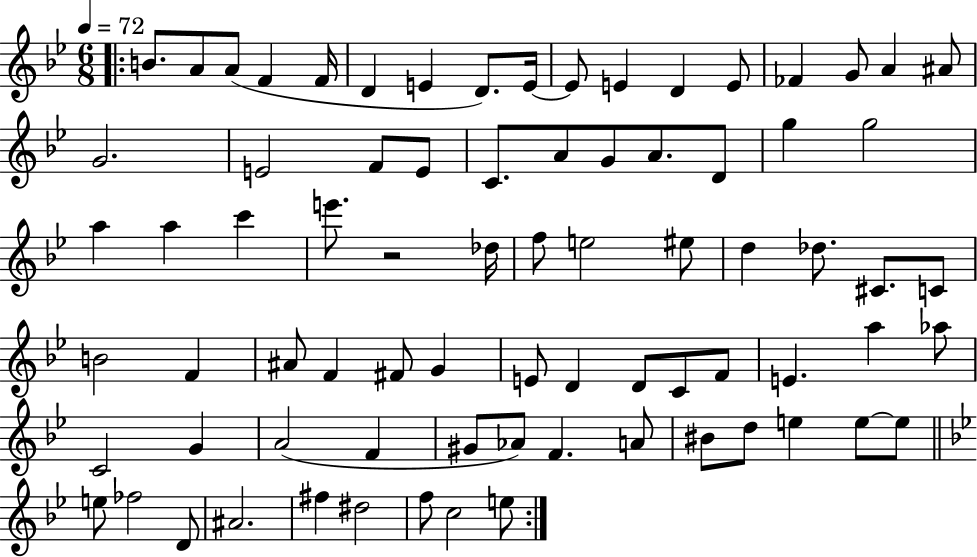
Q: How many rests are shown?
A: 1